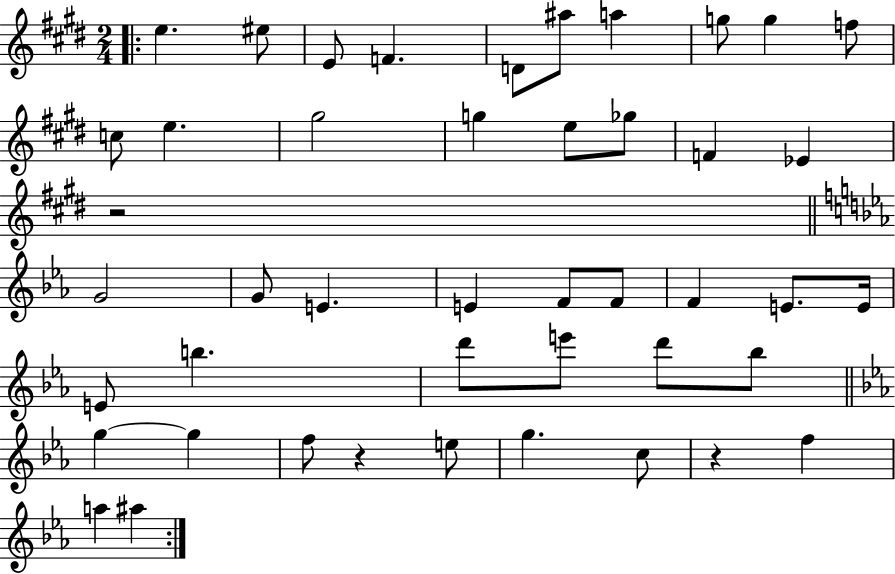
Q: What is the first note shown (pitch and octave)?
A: E5